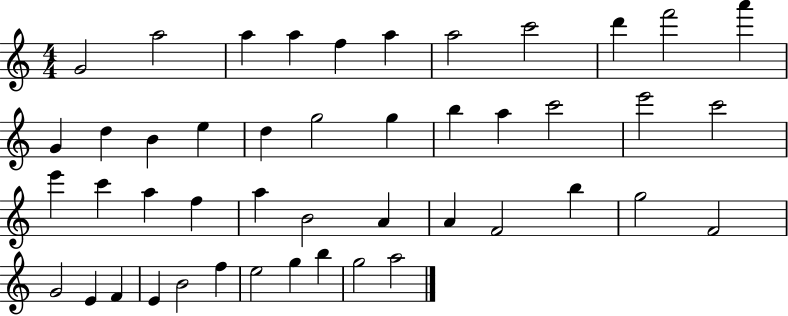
{
  \clef treble
  \numericTimeSignature
  \time 4/4
  \key c \major
  g'2 a''2 | a''4 a''4 f''4 a''4 | a''2 c'''2 | d'''4 f'''2 a'''4 | \break g'4 d''4 b'4 e''4 | d''4 g''2 g''4 | b''4 a''4 c'''2 | e'''2 c'''2 | \break e'''4 c'''4 a''4 f''4 | a''4 b'2 a'4 | a'4 f'2 b''4 | g''2 f'2 | \break g'2 e'4 f'4 | e'4 b'2 f''4 | e''2 g''4 b''4 | g''2 a''2 | \break \bar "|."
}